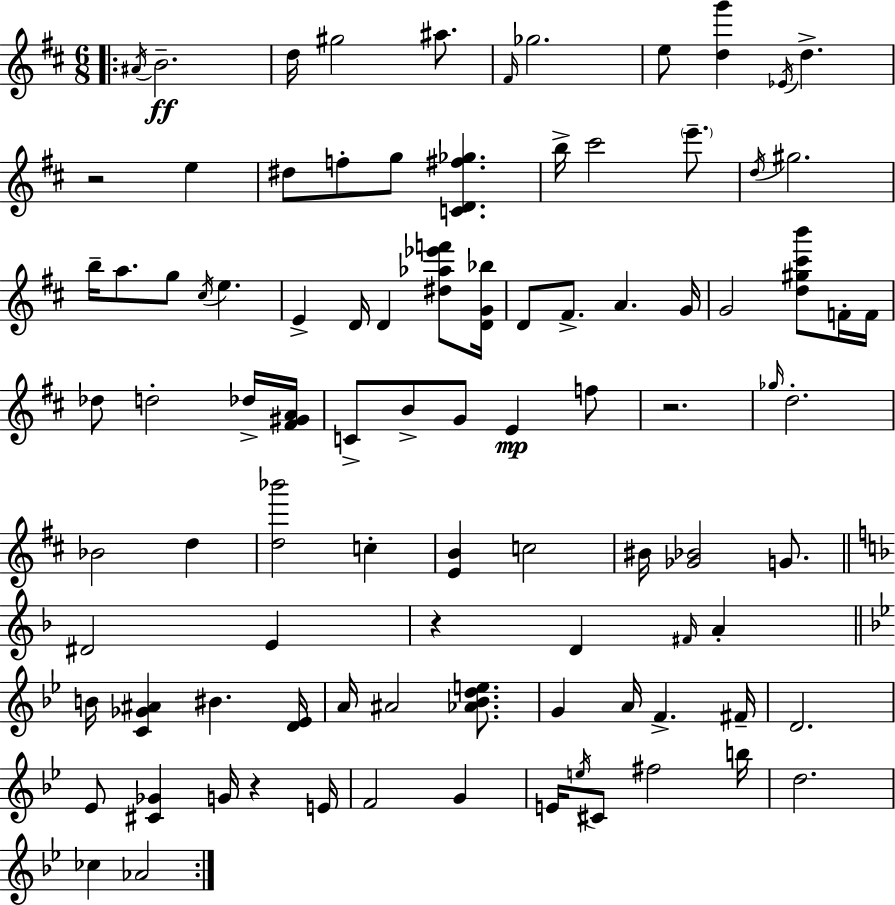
X:1
T:
M:6/8
L:1/8
K:D
|: {/^A/2} !ff!!tenuto!B6 | d/2 ^g4 ^a3/2 | {F/2} _g6 | e [dg']2 {/_E/2} !accent!d3 |
z4 e2 | ^d .=f g [=C=D^f_g]3 | !accent!b/2 c'4 !tenuto!e'3/2 | {/d/2} ^g6 |
!tenuto!b/2 a3/2 g {/c/2} e3 | !accent!E2 D/2 D2 [^d_a_e'=f'] [=DG_b]/2 | D !accent!F3/2 A3 G/2 | G4 [d^gc'b'] .=F/2 =F/2 |
_d .=d4 !accent!_d/2 [F^GA]/2 | !accent!=C !accent!B G !mp!E2 =f | z6 | {_g/2} .d6 |
_B4 d2 | [d_b']4 .=c2 | [EB]2 =c4 | ^B/2 [_G_B]4 =G3/2 ||
K:Dm
^D4 E2 | z2 D2 {^F/2} .A2 ||
K:Gm
=B/2 [C_G^A]2 ^B3 [DE]/2 | A/2 ^A4 [_ABd=e]3/2 | G2 A/2 !accent!F3 !tenuto!^F/2 | D6 |
E [^C_G]2 =G/2 z2 =E/2 | F4 G2 | =E/2 {/=e/2} ^C ^f4 =b/2 | d6 |
_c2 _A4 :|